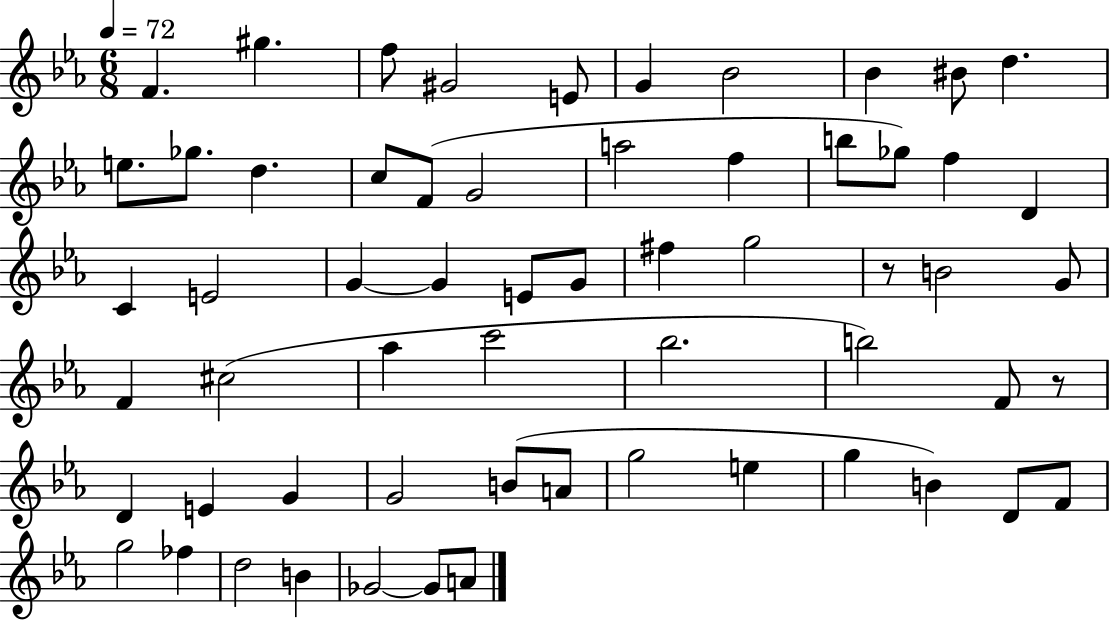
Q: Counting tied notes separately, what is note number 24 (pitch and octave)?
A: E4